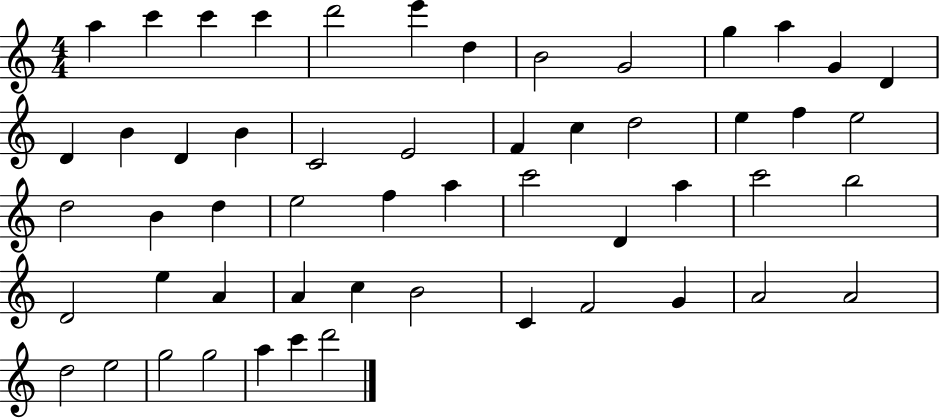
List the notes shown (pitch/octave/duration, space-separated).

A5/q C6/q C6/q C6/q D6/h E6/q D5/q B4/h G4/h G5/q A5/q G4/q D4/q D4/q B4/q D4/q B4/q C4/h E4/h F4/q C5/q D5/h E5/q F5/q E5/h D5/h B4/q D5/q E5/h F5/q A5/q C6/h D4/q A5/q C6/h B5/h D4/h E5/q A4/q A4/q C5/q B4/h C4/q F4/h G4/q A4/h A4/h D5/h E5/h G5/h G5/h A5/q C6/q D6/h